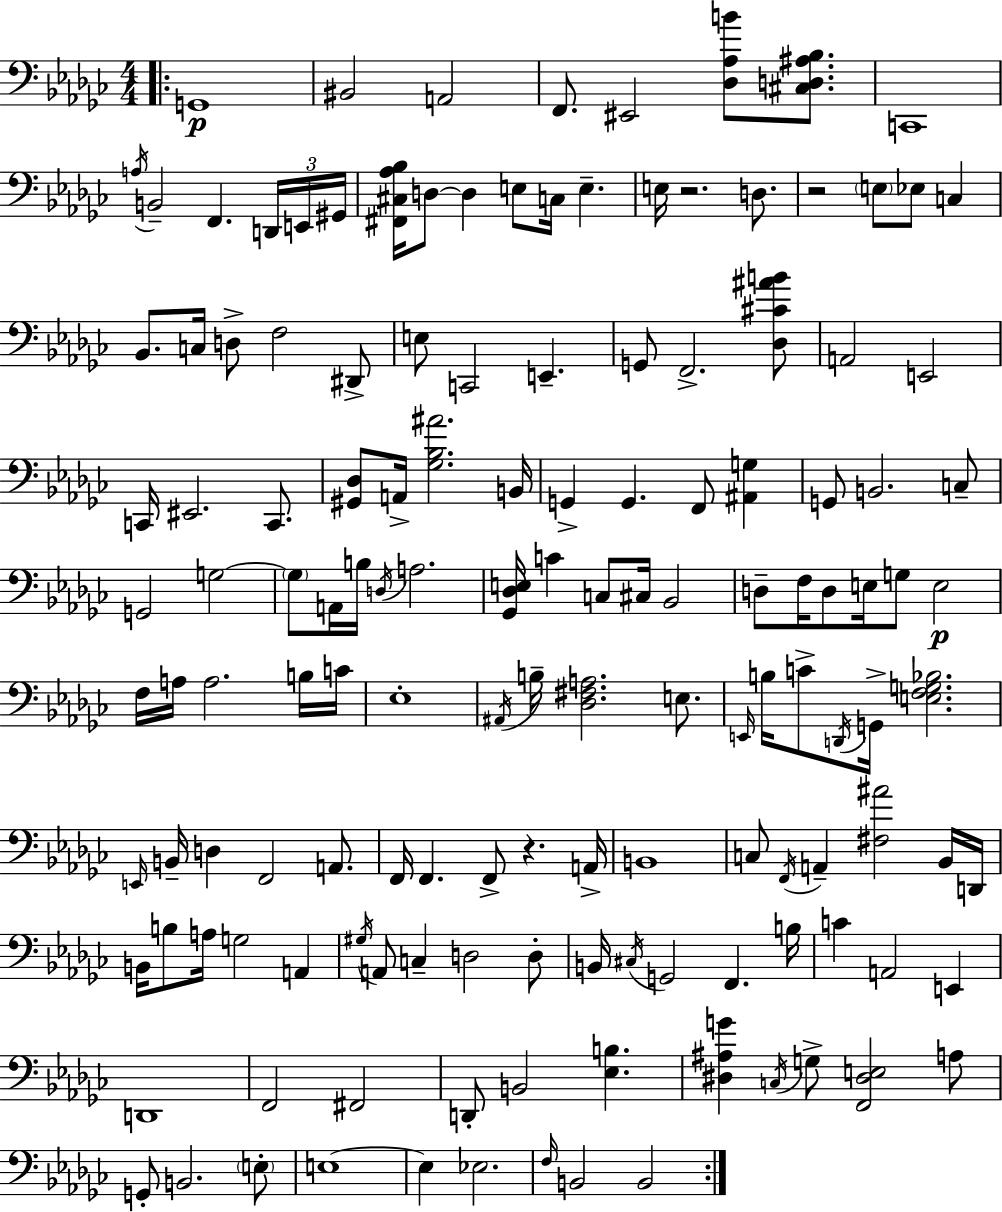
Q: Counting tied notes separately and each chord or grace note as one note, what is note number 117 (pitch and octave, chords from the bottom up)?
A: B3